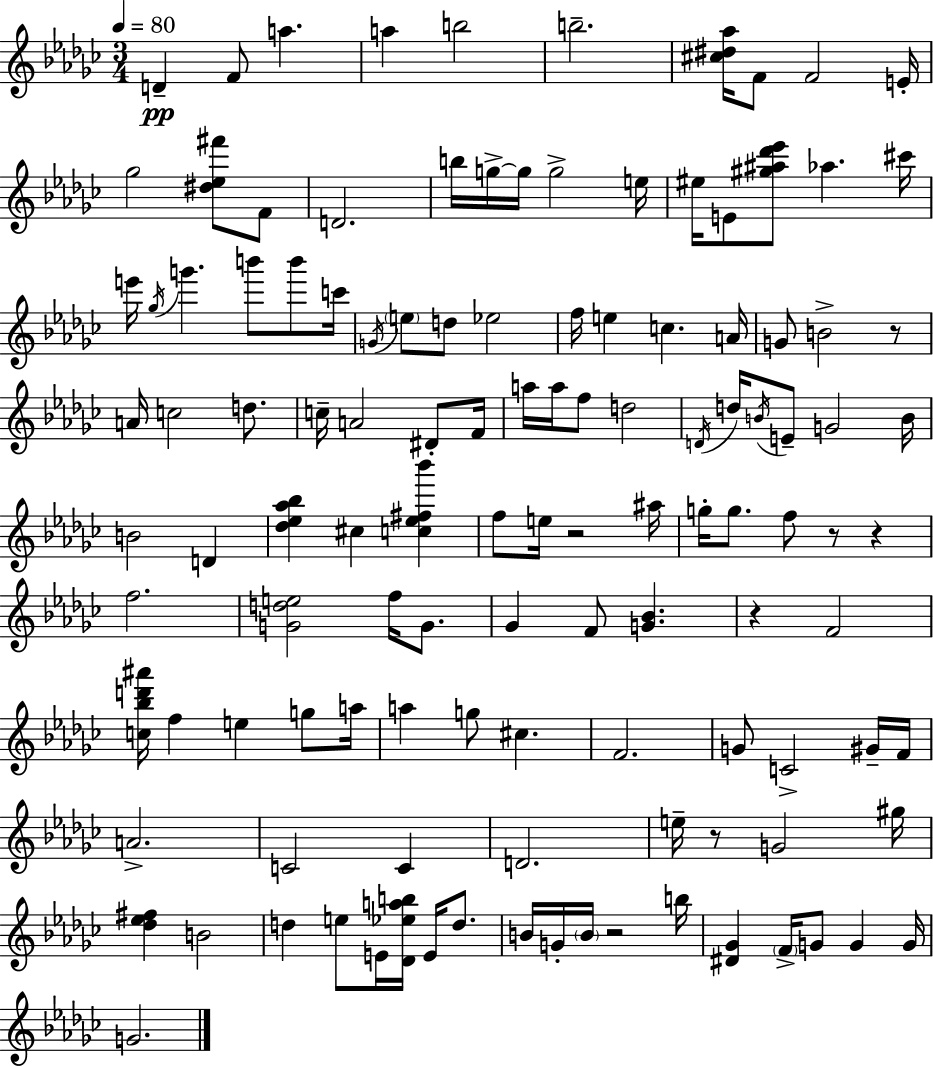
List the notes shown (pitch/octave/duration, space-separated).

D4/q F4/e A5/q. A5/q B5/h B5/h. [C#5,D#5,Ab5]/s F4/e F4/h E4/s Gb5/h [D#5,Eb5,F#6]/e F4/e D4/h. B5/s G5/s G5/s G5/h E5/s E#5/s E4/e [G#5,A#5,Db6,Eb6]/e Ab5/q. C#6/s E6/s {Gb5/s} G6/q. B6/e B6/e C6/s {G4/s} E5/e D5/e Eb5/h F5/s E5/q C5/q. A4/s G4/e B4/h R/e A4/s C5/h D5/e. C5/s A4/h D#4/e F4/s A5/s A5/s F5/e D5/h {D4/s} D5/s {B4/s} E4/e G4/h B4/s B4/h D4/q [Db5,Eb5,Ab5,Bb5]/q C#5/q [C5,Eb5,F#5,Bb6]/q F5/e E5/s R/h A#5/s G5/s G5/e. F5/e R/e R/q F5/h. [G4,D5,E5]/h F5/s G4/e. Gb4/q F4/e [G4,Bb4]/q. R/q F4/h [C5,Bb5,D6,A#6]/s F5/q E5/q G5/e A5/s A5/q G5/e C#5/q. F4/h. G4/e C4/h G#4/s F4/s A4/h. C4/h C4/q D4/h. E5/s R/e G4/h G#5/s [Db5,Eb5,F#5]/q B4/h D5/q E5/e E4/s [Db4,Eb5,A5,B5]/s E4/s D5/e. B4/s G4/s B4/s R/h B5/s [D#4,Gb4]/q F4/s G4/e G4/q G4/s G4/h.